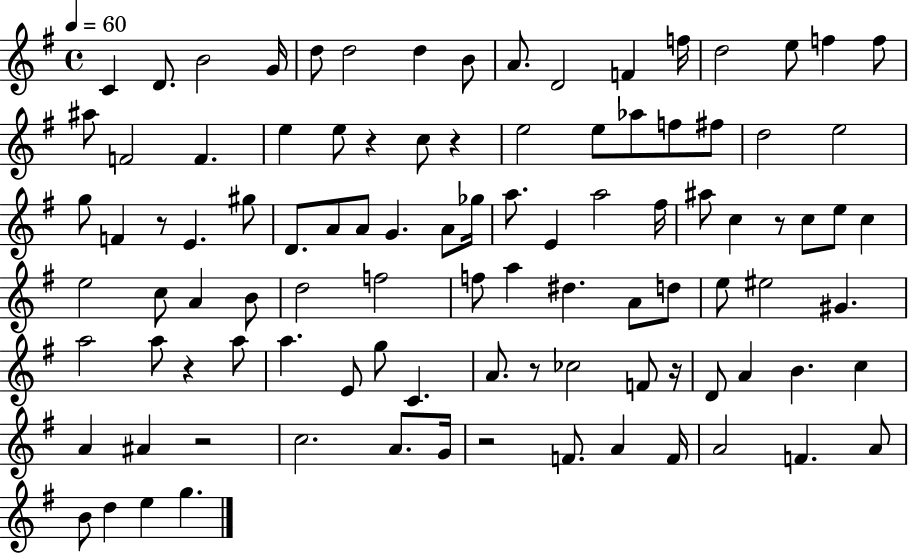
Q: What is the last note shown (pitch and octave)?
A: G5